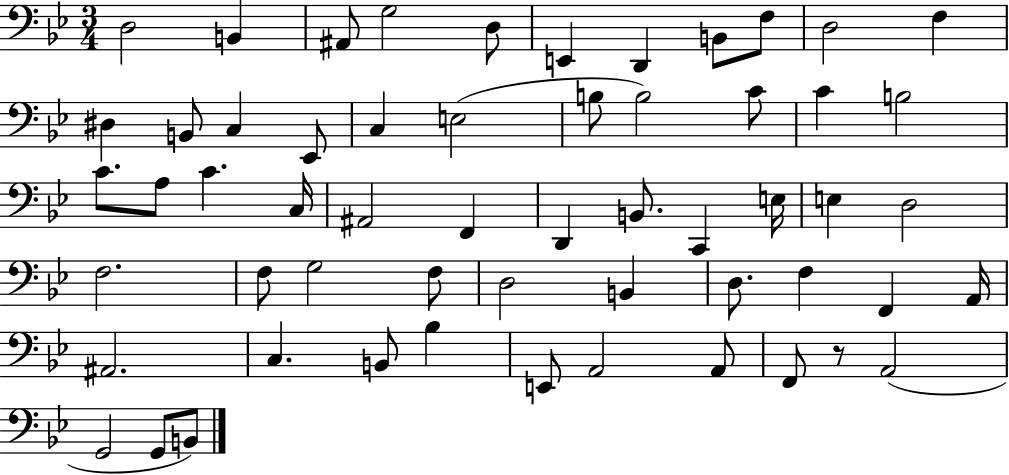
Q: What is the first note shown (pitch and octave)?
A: D3